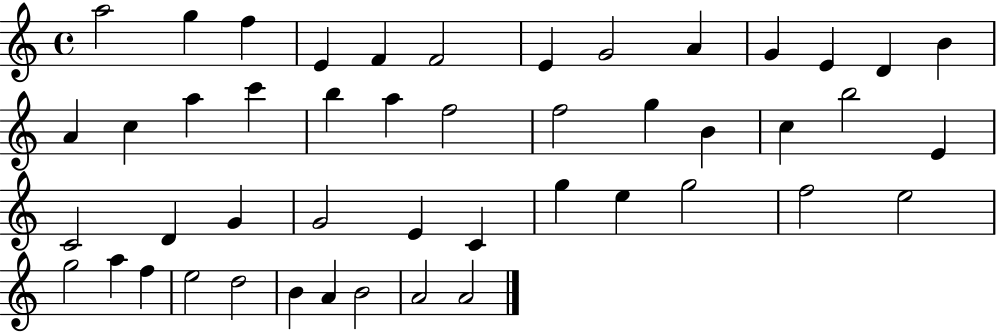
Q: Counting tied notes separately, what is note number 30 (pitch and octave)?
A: G4